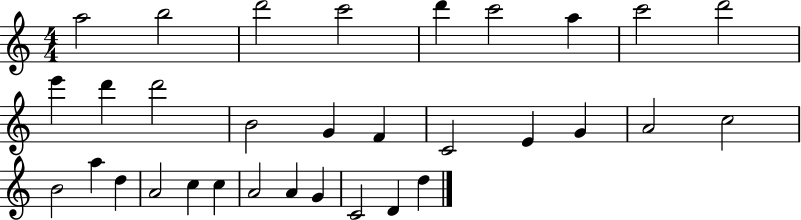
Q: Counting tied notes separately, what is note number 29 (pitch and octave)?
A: G4